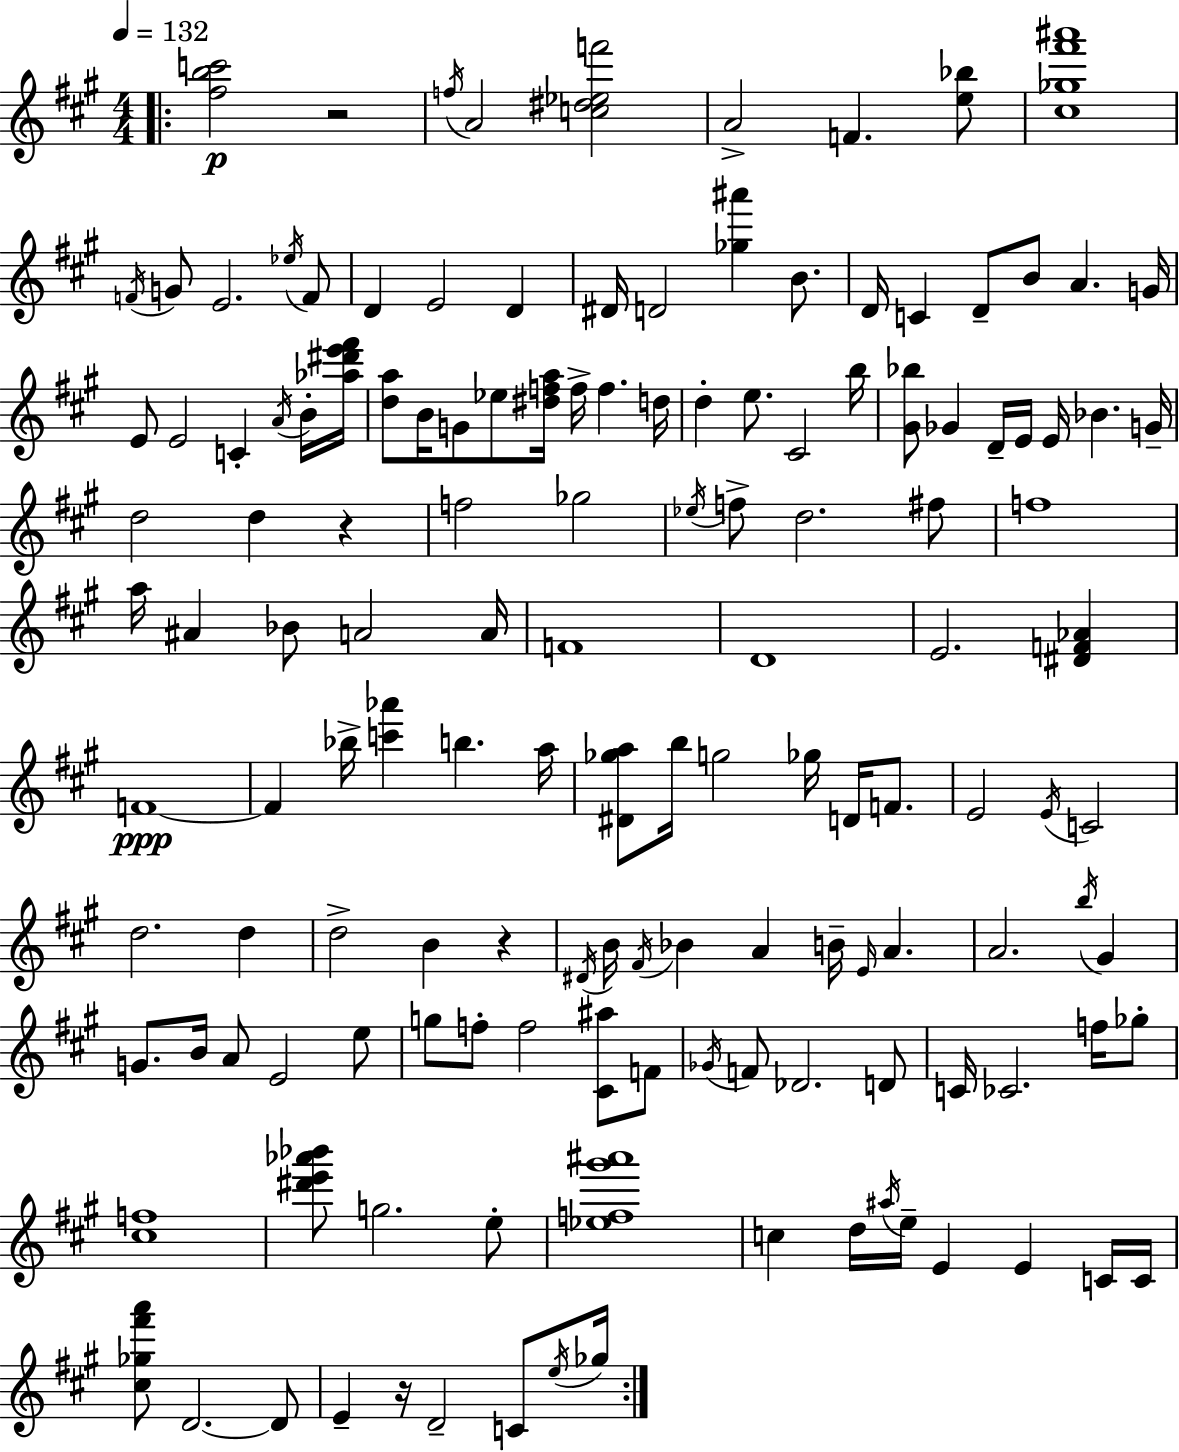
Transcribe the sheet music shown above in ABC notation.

X:1
T:
M:4/4
L:1/8
Q:1/4=132
K:A
|: !p![fb=c']4 z4 | {/=f/2} A4 [=c^d_e=f']4 | !accent!A4 =F3 [e_b] | [c_gf'^a']8 |
{/=F/2} =G E6 {/_e/2} =F | D2 E4 D2 | ^D/2 =D4 [_g^a']2 B3/2 | D/2 =C2 !tenuto!D B A3 =G/2 |
E E4 .=C2 {/A/2} .B/2 [_a^d'e'f']/2 | [da] B/2 =G _e [^d=fa]/2 !accent!=f/2 =f3 =d/2 | .d2 e3/2 C4 b/2 | [G_b] _G2 !tenuto!D/2 E/2 E/2 _B3 !tenuto!=G/2 |
d4 d2 z2 | =f4 _g4 | {/_e/2} !accent!=f d6 ^f | =f8 |
a/2 ^A2 _B =A4 =A/2 | =F8 | D8 | E6 [^D=F_A]2 |
!ppp!=F8- | =F2 !accent!_b/2 [=c'_a']2 =b3 =a/2 | [^D_ga] b/2 =g4 _g/2 =D/2 =F3/2 | E4 {/E/2} =C4 |
d6 d2 | !accent!d4 B2 z2 | {/^D/2} B/2 {/F/2} _B2 A2 !tenuto!=B/2 {E/2} A3 | A6 {/b/2} G2 |
=G3/2 B/2 A E4 e | =g .=f =f4 [C^a] =F | {/_G/2} =F _D6 =D | =C/2 _C6 =f/2 ._g |
[c=f]8 | [^d'e'_a'_b'] =g6 .e | [_e=fg'^a']8 | =c2 d/2 {/^a/2} !tenuto!e/2 E2 E2 =C/2 =C/2 |
[c_gf'a'] D6- D | !tenuto!E2 z/2 !tenuto!D4 =C {/e/2} _g/2 :|